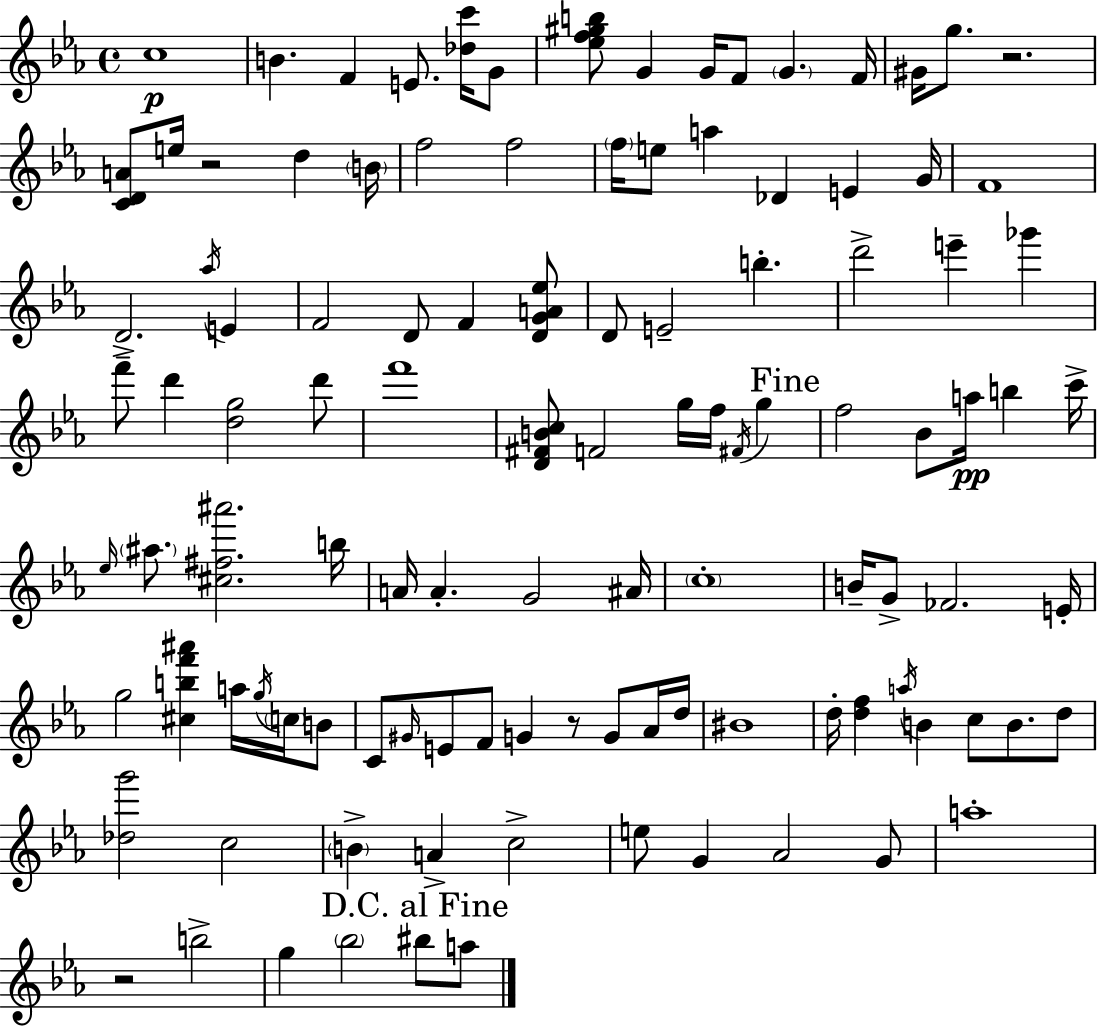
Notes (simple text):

C5/w B4/q. F4/q E4/e. [Db5,C6]/s G4/e [Eb5,F5,G#5,B5]/e G4/q G4/s F4/e G4/q. F4/s G#4/s G5/e. R/h. [C4,D4,A4]/e E5/s R/h D5/q B4/s F5/h F5/h F5/s E5/e A5/q Db4/q E4/q G4/s F4/w D4/h. {Ab5/s} E4/q F4/h D4/e F4/q [D4,G4,A4,Eb5]/e D4/e E4/h B5/q. D6/h E6/q Gb6/q F6/e D6/q [D5,G5]/h D6/e F6/w [D4,F#4,B4,C5]/e F4/h G5/s F5/s {F#4/s} G5/q F5/h Bb4/e A5/s B5/q C6/s {Eb5/s} A#5/e. [C#5,F#5,A#6]/h. B5/s A4/s A4/q. G4/h A#4/s C5/w B4/s G4/e Fb4/h. E4/s G5/h [C#5,B5,F6,A#6]/q A5/s {G5/s} C5/s B4/e C4/e {G#4/s} E4/e F4/e G4/q R/e G4/e Ab4/s D5/s B#4/w D5/s [D5,F5]/q {A5/s} B4/q C5/e B4/e. D5/e [Db5,G6]/h C5/h B4/q A4/q C5/h E5/e G4/q Ab4/h G4/e A5/w R/h B5/h G5/q Bb5/h B#5/e A5/e